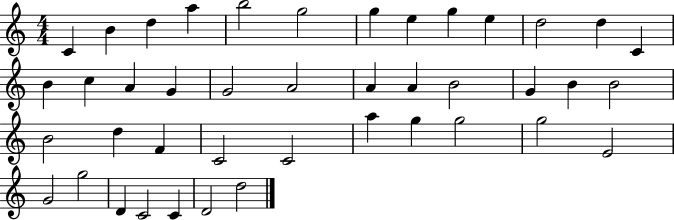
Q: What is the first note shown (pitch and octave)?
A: C4